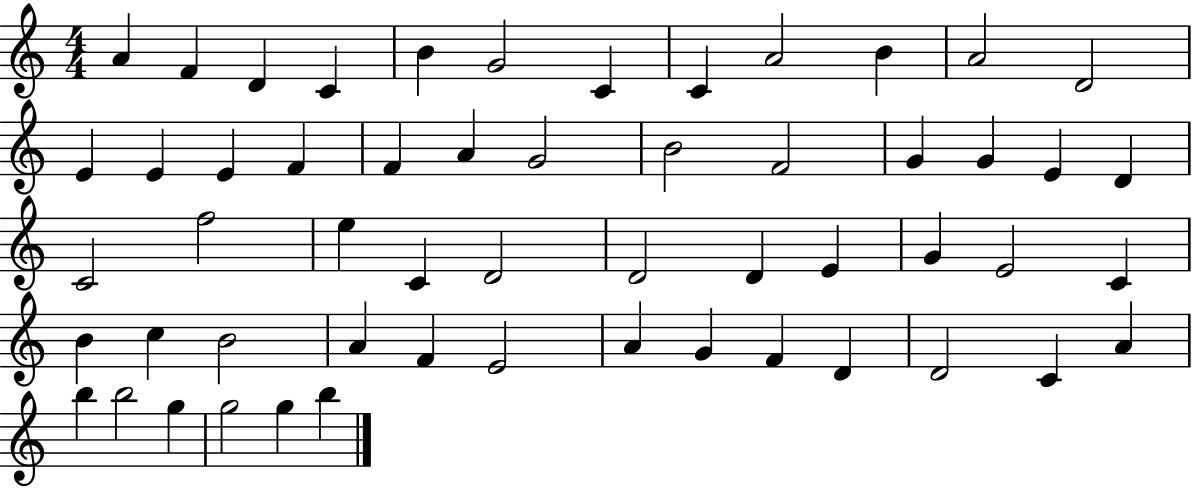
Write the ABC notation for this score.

X:1
T:
M:4/4
L:1/8
K:C
A2 F2 D2 C2 | B2 G4 C2 | C2 A4 B2 | A4 D4 |
E2 E2 E2 F2 | F2 A2 G4 | B4 F4 | G2 G2 E2 D2 |
C4 f4 | e2 C2 D4 | D4 D2 E2 | G2 E4 C2 |
B2 c2 B4 | A2 F2 E4 | A2 G2 F2 D2 | D4 C2 A2 |
b2 b4 g2 | g4 g2 b2 |]